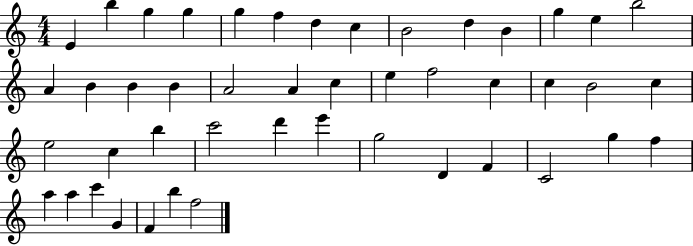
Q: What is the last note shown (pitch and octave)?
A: F5